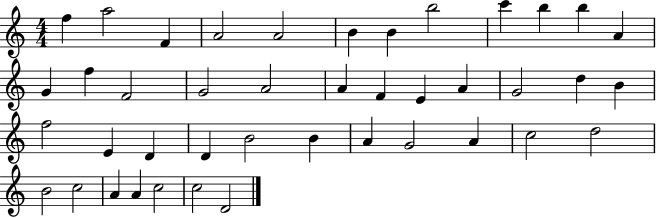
F5/q A5/h F4/q A4/h A4/h B4/q B4/q B5/h C6/q B5/q B5/q A4/q G4/q F5/q F4/h G4/h A4/h A4/q F4/q E4/q A4/q G4/h D5/q B4/q F5/h E4/q D4/q D4/q B4/h B4/q A4/q G4/h A4/q C5/h D5/h B4/h C5/h A4/q A4/q C5/h C5/h D4/h